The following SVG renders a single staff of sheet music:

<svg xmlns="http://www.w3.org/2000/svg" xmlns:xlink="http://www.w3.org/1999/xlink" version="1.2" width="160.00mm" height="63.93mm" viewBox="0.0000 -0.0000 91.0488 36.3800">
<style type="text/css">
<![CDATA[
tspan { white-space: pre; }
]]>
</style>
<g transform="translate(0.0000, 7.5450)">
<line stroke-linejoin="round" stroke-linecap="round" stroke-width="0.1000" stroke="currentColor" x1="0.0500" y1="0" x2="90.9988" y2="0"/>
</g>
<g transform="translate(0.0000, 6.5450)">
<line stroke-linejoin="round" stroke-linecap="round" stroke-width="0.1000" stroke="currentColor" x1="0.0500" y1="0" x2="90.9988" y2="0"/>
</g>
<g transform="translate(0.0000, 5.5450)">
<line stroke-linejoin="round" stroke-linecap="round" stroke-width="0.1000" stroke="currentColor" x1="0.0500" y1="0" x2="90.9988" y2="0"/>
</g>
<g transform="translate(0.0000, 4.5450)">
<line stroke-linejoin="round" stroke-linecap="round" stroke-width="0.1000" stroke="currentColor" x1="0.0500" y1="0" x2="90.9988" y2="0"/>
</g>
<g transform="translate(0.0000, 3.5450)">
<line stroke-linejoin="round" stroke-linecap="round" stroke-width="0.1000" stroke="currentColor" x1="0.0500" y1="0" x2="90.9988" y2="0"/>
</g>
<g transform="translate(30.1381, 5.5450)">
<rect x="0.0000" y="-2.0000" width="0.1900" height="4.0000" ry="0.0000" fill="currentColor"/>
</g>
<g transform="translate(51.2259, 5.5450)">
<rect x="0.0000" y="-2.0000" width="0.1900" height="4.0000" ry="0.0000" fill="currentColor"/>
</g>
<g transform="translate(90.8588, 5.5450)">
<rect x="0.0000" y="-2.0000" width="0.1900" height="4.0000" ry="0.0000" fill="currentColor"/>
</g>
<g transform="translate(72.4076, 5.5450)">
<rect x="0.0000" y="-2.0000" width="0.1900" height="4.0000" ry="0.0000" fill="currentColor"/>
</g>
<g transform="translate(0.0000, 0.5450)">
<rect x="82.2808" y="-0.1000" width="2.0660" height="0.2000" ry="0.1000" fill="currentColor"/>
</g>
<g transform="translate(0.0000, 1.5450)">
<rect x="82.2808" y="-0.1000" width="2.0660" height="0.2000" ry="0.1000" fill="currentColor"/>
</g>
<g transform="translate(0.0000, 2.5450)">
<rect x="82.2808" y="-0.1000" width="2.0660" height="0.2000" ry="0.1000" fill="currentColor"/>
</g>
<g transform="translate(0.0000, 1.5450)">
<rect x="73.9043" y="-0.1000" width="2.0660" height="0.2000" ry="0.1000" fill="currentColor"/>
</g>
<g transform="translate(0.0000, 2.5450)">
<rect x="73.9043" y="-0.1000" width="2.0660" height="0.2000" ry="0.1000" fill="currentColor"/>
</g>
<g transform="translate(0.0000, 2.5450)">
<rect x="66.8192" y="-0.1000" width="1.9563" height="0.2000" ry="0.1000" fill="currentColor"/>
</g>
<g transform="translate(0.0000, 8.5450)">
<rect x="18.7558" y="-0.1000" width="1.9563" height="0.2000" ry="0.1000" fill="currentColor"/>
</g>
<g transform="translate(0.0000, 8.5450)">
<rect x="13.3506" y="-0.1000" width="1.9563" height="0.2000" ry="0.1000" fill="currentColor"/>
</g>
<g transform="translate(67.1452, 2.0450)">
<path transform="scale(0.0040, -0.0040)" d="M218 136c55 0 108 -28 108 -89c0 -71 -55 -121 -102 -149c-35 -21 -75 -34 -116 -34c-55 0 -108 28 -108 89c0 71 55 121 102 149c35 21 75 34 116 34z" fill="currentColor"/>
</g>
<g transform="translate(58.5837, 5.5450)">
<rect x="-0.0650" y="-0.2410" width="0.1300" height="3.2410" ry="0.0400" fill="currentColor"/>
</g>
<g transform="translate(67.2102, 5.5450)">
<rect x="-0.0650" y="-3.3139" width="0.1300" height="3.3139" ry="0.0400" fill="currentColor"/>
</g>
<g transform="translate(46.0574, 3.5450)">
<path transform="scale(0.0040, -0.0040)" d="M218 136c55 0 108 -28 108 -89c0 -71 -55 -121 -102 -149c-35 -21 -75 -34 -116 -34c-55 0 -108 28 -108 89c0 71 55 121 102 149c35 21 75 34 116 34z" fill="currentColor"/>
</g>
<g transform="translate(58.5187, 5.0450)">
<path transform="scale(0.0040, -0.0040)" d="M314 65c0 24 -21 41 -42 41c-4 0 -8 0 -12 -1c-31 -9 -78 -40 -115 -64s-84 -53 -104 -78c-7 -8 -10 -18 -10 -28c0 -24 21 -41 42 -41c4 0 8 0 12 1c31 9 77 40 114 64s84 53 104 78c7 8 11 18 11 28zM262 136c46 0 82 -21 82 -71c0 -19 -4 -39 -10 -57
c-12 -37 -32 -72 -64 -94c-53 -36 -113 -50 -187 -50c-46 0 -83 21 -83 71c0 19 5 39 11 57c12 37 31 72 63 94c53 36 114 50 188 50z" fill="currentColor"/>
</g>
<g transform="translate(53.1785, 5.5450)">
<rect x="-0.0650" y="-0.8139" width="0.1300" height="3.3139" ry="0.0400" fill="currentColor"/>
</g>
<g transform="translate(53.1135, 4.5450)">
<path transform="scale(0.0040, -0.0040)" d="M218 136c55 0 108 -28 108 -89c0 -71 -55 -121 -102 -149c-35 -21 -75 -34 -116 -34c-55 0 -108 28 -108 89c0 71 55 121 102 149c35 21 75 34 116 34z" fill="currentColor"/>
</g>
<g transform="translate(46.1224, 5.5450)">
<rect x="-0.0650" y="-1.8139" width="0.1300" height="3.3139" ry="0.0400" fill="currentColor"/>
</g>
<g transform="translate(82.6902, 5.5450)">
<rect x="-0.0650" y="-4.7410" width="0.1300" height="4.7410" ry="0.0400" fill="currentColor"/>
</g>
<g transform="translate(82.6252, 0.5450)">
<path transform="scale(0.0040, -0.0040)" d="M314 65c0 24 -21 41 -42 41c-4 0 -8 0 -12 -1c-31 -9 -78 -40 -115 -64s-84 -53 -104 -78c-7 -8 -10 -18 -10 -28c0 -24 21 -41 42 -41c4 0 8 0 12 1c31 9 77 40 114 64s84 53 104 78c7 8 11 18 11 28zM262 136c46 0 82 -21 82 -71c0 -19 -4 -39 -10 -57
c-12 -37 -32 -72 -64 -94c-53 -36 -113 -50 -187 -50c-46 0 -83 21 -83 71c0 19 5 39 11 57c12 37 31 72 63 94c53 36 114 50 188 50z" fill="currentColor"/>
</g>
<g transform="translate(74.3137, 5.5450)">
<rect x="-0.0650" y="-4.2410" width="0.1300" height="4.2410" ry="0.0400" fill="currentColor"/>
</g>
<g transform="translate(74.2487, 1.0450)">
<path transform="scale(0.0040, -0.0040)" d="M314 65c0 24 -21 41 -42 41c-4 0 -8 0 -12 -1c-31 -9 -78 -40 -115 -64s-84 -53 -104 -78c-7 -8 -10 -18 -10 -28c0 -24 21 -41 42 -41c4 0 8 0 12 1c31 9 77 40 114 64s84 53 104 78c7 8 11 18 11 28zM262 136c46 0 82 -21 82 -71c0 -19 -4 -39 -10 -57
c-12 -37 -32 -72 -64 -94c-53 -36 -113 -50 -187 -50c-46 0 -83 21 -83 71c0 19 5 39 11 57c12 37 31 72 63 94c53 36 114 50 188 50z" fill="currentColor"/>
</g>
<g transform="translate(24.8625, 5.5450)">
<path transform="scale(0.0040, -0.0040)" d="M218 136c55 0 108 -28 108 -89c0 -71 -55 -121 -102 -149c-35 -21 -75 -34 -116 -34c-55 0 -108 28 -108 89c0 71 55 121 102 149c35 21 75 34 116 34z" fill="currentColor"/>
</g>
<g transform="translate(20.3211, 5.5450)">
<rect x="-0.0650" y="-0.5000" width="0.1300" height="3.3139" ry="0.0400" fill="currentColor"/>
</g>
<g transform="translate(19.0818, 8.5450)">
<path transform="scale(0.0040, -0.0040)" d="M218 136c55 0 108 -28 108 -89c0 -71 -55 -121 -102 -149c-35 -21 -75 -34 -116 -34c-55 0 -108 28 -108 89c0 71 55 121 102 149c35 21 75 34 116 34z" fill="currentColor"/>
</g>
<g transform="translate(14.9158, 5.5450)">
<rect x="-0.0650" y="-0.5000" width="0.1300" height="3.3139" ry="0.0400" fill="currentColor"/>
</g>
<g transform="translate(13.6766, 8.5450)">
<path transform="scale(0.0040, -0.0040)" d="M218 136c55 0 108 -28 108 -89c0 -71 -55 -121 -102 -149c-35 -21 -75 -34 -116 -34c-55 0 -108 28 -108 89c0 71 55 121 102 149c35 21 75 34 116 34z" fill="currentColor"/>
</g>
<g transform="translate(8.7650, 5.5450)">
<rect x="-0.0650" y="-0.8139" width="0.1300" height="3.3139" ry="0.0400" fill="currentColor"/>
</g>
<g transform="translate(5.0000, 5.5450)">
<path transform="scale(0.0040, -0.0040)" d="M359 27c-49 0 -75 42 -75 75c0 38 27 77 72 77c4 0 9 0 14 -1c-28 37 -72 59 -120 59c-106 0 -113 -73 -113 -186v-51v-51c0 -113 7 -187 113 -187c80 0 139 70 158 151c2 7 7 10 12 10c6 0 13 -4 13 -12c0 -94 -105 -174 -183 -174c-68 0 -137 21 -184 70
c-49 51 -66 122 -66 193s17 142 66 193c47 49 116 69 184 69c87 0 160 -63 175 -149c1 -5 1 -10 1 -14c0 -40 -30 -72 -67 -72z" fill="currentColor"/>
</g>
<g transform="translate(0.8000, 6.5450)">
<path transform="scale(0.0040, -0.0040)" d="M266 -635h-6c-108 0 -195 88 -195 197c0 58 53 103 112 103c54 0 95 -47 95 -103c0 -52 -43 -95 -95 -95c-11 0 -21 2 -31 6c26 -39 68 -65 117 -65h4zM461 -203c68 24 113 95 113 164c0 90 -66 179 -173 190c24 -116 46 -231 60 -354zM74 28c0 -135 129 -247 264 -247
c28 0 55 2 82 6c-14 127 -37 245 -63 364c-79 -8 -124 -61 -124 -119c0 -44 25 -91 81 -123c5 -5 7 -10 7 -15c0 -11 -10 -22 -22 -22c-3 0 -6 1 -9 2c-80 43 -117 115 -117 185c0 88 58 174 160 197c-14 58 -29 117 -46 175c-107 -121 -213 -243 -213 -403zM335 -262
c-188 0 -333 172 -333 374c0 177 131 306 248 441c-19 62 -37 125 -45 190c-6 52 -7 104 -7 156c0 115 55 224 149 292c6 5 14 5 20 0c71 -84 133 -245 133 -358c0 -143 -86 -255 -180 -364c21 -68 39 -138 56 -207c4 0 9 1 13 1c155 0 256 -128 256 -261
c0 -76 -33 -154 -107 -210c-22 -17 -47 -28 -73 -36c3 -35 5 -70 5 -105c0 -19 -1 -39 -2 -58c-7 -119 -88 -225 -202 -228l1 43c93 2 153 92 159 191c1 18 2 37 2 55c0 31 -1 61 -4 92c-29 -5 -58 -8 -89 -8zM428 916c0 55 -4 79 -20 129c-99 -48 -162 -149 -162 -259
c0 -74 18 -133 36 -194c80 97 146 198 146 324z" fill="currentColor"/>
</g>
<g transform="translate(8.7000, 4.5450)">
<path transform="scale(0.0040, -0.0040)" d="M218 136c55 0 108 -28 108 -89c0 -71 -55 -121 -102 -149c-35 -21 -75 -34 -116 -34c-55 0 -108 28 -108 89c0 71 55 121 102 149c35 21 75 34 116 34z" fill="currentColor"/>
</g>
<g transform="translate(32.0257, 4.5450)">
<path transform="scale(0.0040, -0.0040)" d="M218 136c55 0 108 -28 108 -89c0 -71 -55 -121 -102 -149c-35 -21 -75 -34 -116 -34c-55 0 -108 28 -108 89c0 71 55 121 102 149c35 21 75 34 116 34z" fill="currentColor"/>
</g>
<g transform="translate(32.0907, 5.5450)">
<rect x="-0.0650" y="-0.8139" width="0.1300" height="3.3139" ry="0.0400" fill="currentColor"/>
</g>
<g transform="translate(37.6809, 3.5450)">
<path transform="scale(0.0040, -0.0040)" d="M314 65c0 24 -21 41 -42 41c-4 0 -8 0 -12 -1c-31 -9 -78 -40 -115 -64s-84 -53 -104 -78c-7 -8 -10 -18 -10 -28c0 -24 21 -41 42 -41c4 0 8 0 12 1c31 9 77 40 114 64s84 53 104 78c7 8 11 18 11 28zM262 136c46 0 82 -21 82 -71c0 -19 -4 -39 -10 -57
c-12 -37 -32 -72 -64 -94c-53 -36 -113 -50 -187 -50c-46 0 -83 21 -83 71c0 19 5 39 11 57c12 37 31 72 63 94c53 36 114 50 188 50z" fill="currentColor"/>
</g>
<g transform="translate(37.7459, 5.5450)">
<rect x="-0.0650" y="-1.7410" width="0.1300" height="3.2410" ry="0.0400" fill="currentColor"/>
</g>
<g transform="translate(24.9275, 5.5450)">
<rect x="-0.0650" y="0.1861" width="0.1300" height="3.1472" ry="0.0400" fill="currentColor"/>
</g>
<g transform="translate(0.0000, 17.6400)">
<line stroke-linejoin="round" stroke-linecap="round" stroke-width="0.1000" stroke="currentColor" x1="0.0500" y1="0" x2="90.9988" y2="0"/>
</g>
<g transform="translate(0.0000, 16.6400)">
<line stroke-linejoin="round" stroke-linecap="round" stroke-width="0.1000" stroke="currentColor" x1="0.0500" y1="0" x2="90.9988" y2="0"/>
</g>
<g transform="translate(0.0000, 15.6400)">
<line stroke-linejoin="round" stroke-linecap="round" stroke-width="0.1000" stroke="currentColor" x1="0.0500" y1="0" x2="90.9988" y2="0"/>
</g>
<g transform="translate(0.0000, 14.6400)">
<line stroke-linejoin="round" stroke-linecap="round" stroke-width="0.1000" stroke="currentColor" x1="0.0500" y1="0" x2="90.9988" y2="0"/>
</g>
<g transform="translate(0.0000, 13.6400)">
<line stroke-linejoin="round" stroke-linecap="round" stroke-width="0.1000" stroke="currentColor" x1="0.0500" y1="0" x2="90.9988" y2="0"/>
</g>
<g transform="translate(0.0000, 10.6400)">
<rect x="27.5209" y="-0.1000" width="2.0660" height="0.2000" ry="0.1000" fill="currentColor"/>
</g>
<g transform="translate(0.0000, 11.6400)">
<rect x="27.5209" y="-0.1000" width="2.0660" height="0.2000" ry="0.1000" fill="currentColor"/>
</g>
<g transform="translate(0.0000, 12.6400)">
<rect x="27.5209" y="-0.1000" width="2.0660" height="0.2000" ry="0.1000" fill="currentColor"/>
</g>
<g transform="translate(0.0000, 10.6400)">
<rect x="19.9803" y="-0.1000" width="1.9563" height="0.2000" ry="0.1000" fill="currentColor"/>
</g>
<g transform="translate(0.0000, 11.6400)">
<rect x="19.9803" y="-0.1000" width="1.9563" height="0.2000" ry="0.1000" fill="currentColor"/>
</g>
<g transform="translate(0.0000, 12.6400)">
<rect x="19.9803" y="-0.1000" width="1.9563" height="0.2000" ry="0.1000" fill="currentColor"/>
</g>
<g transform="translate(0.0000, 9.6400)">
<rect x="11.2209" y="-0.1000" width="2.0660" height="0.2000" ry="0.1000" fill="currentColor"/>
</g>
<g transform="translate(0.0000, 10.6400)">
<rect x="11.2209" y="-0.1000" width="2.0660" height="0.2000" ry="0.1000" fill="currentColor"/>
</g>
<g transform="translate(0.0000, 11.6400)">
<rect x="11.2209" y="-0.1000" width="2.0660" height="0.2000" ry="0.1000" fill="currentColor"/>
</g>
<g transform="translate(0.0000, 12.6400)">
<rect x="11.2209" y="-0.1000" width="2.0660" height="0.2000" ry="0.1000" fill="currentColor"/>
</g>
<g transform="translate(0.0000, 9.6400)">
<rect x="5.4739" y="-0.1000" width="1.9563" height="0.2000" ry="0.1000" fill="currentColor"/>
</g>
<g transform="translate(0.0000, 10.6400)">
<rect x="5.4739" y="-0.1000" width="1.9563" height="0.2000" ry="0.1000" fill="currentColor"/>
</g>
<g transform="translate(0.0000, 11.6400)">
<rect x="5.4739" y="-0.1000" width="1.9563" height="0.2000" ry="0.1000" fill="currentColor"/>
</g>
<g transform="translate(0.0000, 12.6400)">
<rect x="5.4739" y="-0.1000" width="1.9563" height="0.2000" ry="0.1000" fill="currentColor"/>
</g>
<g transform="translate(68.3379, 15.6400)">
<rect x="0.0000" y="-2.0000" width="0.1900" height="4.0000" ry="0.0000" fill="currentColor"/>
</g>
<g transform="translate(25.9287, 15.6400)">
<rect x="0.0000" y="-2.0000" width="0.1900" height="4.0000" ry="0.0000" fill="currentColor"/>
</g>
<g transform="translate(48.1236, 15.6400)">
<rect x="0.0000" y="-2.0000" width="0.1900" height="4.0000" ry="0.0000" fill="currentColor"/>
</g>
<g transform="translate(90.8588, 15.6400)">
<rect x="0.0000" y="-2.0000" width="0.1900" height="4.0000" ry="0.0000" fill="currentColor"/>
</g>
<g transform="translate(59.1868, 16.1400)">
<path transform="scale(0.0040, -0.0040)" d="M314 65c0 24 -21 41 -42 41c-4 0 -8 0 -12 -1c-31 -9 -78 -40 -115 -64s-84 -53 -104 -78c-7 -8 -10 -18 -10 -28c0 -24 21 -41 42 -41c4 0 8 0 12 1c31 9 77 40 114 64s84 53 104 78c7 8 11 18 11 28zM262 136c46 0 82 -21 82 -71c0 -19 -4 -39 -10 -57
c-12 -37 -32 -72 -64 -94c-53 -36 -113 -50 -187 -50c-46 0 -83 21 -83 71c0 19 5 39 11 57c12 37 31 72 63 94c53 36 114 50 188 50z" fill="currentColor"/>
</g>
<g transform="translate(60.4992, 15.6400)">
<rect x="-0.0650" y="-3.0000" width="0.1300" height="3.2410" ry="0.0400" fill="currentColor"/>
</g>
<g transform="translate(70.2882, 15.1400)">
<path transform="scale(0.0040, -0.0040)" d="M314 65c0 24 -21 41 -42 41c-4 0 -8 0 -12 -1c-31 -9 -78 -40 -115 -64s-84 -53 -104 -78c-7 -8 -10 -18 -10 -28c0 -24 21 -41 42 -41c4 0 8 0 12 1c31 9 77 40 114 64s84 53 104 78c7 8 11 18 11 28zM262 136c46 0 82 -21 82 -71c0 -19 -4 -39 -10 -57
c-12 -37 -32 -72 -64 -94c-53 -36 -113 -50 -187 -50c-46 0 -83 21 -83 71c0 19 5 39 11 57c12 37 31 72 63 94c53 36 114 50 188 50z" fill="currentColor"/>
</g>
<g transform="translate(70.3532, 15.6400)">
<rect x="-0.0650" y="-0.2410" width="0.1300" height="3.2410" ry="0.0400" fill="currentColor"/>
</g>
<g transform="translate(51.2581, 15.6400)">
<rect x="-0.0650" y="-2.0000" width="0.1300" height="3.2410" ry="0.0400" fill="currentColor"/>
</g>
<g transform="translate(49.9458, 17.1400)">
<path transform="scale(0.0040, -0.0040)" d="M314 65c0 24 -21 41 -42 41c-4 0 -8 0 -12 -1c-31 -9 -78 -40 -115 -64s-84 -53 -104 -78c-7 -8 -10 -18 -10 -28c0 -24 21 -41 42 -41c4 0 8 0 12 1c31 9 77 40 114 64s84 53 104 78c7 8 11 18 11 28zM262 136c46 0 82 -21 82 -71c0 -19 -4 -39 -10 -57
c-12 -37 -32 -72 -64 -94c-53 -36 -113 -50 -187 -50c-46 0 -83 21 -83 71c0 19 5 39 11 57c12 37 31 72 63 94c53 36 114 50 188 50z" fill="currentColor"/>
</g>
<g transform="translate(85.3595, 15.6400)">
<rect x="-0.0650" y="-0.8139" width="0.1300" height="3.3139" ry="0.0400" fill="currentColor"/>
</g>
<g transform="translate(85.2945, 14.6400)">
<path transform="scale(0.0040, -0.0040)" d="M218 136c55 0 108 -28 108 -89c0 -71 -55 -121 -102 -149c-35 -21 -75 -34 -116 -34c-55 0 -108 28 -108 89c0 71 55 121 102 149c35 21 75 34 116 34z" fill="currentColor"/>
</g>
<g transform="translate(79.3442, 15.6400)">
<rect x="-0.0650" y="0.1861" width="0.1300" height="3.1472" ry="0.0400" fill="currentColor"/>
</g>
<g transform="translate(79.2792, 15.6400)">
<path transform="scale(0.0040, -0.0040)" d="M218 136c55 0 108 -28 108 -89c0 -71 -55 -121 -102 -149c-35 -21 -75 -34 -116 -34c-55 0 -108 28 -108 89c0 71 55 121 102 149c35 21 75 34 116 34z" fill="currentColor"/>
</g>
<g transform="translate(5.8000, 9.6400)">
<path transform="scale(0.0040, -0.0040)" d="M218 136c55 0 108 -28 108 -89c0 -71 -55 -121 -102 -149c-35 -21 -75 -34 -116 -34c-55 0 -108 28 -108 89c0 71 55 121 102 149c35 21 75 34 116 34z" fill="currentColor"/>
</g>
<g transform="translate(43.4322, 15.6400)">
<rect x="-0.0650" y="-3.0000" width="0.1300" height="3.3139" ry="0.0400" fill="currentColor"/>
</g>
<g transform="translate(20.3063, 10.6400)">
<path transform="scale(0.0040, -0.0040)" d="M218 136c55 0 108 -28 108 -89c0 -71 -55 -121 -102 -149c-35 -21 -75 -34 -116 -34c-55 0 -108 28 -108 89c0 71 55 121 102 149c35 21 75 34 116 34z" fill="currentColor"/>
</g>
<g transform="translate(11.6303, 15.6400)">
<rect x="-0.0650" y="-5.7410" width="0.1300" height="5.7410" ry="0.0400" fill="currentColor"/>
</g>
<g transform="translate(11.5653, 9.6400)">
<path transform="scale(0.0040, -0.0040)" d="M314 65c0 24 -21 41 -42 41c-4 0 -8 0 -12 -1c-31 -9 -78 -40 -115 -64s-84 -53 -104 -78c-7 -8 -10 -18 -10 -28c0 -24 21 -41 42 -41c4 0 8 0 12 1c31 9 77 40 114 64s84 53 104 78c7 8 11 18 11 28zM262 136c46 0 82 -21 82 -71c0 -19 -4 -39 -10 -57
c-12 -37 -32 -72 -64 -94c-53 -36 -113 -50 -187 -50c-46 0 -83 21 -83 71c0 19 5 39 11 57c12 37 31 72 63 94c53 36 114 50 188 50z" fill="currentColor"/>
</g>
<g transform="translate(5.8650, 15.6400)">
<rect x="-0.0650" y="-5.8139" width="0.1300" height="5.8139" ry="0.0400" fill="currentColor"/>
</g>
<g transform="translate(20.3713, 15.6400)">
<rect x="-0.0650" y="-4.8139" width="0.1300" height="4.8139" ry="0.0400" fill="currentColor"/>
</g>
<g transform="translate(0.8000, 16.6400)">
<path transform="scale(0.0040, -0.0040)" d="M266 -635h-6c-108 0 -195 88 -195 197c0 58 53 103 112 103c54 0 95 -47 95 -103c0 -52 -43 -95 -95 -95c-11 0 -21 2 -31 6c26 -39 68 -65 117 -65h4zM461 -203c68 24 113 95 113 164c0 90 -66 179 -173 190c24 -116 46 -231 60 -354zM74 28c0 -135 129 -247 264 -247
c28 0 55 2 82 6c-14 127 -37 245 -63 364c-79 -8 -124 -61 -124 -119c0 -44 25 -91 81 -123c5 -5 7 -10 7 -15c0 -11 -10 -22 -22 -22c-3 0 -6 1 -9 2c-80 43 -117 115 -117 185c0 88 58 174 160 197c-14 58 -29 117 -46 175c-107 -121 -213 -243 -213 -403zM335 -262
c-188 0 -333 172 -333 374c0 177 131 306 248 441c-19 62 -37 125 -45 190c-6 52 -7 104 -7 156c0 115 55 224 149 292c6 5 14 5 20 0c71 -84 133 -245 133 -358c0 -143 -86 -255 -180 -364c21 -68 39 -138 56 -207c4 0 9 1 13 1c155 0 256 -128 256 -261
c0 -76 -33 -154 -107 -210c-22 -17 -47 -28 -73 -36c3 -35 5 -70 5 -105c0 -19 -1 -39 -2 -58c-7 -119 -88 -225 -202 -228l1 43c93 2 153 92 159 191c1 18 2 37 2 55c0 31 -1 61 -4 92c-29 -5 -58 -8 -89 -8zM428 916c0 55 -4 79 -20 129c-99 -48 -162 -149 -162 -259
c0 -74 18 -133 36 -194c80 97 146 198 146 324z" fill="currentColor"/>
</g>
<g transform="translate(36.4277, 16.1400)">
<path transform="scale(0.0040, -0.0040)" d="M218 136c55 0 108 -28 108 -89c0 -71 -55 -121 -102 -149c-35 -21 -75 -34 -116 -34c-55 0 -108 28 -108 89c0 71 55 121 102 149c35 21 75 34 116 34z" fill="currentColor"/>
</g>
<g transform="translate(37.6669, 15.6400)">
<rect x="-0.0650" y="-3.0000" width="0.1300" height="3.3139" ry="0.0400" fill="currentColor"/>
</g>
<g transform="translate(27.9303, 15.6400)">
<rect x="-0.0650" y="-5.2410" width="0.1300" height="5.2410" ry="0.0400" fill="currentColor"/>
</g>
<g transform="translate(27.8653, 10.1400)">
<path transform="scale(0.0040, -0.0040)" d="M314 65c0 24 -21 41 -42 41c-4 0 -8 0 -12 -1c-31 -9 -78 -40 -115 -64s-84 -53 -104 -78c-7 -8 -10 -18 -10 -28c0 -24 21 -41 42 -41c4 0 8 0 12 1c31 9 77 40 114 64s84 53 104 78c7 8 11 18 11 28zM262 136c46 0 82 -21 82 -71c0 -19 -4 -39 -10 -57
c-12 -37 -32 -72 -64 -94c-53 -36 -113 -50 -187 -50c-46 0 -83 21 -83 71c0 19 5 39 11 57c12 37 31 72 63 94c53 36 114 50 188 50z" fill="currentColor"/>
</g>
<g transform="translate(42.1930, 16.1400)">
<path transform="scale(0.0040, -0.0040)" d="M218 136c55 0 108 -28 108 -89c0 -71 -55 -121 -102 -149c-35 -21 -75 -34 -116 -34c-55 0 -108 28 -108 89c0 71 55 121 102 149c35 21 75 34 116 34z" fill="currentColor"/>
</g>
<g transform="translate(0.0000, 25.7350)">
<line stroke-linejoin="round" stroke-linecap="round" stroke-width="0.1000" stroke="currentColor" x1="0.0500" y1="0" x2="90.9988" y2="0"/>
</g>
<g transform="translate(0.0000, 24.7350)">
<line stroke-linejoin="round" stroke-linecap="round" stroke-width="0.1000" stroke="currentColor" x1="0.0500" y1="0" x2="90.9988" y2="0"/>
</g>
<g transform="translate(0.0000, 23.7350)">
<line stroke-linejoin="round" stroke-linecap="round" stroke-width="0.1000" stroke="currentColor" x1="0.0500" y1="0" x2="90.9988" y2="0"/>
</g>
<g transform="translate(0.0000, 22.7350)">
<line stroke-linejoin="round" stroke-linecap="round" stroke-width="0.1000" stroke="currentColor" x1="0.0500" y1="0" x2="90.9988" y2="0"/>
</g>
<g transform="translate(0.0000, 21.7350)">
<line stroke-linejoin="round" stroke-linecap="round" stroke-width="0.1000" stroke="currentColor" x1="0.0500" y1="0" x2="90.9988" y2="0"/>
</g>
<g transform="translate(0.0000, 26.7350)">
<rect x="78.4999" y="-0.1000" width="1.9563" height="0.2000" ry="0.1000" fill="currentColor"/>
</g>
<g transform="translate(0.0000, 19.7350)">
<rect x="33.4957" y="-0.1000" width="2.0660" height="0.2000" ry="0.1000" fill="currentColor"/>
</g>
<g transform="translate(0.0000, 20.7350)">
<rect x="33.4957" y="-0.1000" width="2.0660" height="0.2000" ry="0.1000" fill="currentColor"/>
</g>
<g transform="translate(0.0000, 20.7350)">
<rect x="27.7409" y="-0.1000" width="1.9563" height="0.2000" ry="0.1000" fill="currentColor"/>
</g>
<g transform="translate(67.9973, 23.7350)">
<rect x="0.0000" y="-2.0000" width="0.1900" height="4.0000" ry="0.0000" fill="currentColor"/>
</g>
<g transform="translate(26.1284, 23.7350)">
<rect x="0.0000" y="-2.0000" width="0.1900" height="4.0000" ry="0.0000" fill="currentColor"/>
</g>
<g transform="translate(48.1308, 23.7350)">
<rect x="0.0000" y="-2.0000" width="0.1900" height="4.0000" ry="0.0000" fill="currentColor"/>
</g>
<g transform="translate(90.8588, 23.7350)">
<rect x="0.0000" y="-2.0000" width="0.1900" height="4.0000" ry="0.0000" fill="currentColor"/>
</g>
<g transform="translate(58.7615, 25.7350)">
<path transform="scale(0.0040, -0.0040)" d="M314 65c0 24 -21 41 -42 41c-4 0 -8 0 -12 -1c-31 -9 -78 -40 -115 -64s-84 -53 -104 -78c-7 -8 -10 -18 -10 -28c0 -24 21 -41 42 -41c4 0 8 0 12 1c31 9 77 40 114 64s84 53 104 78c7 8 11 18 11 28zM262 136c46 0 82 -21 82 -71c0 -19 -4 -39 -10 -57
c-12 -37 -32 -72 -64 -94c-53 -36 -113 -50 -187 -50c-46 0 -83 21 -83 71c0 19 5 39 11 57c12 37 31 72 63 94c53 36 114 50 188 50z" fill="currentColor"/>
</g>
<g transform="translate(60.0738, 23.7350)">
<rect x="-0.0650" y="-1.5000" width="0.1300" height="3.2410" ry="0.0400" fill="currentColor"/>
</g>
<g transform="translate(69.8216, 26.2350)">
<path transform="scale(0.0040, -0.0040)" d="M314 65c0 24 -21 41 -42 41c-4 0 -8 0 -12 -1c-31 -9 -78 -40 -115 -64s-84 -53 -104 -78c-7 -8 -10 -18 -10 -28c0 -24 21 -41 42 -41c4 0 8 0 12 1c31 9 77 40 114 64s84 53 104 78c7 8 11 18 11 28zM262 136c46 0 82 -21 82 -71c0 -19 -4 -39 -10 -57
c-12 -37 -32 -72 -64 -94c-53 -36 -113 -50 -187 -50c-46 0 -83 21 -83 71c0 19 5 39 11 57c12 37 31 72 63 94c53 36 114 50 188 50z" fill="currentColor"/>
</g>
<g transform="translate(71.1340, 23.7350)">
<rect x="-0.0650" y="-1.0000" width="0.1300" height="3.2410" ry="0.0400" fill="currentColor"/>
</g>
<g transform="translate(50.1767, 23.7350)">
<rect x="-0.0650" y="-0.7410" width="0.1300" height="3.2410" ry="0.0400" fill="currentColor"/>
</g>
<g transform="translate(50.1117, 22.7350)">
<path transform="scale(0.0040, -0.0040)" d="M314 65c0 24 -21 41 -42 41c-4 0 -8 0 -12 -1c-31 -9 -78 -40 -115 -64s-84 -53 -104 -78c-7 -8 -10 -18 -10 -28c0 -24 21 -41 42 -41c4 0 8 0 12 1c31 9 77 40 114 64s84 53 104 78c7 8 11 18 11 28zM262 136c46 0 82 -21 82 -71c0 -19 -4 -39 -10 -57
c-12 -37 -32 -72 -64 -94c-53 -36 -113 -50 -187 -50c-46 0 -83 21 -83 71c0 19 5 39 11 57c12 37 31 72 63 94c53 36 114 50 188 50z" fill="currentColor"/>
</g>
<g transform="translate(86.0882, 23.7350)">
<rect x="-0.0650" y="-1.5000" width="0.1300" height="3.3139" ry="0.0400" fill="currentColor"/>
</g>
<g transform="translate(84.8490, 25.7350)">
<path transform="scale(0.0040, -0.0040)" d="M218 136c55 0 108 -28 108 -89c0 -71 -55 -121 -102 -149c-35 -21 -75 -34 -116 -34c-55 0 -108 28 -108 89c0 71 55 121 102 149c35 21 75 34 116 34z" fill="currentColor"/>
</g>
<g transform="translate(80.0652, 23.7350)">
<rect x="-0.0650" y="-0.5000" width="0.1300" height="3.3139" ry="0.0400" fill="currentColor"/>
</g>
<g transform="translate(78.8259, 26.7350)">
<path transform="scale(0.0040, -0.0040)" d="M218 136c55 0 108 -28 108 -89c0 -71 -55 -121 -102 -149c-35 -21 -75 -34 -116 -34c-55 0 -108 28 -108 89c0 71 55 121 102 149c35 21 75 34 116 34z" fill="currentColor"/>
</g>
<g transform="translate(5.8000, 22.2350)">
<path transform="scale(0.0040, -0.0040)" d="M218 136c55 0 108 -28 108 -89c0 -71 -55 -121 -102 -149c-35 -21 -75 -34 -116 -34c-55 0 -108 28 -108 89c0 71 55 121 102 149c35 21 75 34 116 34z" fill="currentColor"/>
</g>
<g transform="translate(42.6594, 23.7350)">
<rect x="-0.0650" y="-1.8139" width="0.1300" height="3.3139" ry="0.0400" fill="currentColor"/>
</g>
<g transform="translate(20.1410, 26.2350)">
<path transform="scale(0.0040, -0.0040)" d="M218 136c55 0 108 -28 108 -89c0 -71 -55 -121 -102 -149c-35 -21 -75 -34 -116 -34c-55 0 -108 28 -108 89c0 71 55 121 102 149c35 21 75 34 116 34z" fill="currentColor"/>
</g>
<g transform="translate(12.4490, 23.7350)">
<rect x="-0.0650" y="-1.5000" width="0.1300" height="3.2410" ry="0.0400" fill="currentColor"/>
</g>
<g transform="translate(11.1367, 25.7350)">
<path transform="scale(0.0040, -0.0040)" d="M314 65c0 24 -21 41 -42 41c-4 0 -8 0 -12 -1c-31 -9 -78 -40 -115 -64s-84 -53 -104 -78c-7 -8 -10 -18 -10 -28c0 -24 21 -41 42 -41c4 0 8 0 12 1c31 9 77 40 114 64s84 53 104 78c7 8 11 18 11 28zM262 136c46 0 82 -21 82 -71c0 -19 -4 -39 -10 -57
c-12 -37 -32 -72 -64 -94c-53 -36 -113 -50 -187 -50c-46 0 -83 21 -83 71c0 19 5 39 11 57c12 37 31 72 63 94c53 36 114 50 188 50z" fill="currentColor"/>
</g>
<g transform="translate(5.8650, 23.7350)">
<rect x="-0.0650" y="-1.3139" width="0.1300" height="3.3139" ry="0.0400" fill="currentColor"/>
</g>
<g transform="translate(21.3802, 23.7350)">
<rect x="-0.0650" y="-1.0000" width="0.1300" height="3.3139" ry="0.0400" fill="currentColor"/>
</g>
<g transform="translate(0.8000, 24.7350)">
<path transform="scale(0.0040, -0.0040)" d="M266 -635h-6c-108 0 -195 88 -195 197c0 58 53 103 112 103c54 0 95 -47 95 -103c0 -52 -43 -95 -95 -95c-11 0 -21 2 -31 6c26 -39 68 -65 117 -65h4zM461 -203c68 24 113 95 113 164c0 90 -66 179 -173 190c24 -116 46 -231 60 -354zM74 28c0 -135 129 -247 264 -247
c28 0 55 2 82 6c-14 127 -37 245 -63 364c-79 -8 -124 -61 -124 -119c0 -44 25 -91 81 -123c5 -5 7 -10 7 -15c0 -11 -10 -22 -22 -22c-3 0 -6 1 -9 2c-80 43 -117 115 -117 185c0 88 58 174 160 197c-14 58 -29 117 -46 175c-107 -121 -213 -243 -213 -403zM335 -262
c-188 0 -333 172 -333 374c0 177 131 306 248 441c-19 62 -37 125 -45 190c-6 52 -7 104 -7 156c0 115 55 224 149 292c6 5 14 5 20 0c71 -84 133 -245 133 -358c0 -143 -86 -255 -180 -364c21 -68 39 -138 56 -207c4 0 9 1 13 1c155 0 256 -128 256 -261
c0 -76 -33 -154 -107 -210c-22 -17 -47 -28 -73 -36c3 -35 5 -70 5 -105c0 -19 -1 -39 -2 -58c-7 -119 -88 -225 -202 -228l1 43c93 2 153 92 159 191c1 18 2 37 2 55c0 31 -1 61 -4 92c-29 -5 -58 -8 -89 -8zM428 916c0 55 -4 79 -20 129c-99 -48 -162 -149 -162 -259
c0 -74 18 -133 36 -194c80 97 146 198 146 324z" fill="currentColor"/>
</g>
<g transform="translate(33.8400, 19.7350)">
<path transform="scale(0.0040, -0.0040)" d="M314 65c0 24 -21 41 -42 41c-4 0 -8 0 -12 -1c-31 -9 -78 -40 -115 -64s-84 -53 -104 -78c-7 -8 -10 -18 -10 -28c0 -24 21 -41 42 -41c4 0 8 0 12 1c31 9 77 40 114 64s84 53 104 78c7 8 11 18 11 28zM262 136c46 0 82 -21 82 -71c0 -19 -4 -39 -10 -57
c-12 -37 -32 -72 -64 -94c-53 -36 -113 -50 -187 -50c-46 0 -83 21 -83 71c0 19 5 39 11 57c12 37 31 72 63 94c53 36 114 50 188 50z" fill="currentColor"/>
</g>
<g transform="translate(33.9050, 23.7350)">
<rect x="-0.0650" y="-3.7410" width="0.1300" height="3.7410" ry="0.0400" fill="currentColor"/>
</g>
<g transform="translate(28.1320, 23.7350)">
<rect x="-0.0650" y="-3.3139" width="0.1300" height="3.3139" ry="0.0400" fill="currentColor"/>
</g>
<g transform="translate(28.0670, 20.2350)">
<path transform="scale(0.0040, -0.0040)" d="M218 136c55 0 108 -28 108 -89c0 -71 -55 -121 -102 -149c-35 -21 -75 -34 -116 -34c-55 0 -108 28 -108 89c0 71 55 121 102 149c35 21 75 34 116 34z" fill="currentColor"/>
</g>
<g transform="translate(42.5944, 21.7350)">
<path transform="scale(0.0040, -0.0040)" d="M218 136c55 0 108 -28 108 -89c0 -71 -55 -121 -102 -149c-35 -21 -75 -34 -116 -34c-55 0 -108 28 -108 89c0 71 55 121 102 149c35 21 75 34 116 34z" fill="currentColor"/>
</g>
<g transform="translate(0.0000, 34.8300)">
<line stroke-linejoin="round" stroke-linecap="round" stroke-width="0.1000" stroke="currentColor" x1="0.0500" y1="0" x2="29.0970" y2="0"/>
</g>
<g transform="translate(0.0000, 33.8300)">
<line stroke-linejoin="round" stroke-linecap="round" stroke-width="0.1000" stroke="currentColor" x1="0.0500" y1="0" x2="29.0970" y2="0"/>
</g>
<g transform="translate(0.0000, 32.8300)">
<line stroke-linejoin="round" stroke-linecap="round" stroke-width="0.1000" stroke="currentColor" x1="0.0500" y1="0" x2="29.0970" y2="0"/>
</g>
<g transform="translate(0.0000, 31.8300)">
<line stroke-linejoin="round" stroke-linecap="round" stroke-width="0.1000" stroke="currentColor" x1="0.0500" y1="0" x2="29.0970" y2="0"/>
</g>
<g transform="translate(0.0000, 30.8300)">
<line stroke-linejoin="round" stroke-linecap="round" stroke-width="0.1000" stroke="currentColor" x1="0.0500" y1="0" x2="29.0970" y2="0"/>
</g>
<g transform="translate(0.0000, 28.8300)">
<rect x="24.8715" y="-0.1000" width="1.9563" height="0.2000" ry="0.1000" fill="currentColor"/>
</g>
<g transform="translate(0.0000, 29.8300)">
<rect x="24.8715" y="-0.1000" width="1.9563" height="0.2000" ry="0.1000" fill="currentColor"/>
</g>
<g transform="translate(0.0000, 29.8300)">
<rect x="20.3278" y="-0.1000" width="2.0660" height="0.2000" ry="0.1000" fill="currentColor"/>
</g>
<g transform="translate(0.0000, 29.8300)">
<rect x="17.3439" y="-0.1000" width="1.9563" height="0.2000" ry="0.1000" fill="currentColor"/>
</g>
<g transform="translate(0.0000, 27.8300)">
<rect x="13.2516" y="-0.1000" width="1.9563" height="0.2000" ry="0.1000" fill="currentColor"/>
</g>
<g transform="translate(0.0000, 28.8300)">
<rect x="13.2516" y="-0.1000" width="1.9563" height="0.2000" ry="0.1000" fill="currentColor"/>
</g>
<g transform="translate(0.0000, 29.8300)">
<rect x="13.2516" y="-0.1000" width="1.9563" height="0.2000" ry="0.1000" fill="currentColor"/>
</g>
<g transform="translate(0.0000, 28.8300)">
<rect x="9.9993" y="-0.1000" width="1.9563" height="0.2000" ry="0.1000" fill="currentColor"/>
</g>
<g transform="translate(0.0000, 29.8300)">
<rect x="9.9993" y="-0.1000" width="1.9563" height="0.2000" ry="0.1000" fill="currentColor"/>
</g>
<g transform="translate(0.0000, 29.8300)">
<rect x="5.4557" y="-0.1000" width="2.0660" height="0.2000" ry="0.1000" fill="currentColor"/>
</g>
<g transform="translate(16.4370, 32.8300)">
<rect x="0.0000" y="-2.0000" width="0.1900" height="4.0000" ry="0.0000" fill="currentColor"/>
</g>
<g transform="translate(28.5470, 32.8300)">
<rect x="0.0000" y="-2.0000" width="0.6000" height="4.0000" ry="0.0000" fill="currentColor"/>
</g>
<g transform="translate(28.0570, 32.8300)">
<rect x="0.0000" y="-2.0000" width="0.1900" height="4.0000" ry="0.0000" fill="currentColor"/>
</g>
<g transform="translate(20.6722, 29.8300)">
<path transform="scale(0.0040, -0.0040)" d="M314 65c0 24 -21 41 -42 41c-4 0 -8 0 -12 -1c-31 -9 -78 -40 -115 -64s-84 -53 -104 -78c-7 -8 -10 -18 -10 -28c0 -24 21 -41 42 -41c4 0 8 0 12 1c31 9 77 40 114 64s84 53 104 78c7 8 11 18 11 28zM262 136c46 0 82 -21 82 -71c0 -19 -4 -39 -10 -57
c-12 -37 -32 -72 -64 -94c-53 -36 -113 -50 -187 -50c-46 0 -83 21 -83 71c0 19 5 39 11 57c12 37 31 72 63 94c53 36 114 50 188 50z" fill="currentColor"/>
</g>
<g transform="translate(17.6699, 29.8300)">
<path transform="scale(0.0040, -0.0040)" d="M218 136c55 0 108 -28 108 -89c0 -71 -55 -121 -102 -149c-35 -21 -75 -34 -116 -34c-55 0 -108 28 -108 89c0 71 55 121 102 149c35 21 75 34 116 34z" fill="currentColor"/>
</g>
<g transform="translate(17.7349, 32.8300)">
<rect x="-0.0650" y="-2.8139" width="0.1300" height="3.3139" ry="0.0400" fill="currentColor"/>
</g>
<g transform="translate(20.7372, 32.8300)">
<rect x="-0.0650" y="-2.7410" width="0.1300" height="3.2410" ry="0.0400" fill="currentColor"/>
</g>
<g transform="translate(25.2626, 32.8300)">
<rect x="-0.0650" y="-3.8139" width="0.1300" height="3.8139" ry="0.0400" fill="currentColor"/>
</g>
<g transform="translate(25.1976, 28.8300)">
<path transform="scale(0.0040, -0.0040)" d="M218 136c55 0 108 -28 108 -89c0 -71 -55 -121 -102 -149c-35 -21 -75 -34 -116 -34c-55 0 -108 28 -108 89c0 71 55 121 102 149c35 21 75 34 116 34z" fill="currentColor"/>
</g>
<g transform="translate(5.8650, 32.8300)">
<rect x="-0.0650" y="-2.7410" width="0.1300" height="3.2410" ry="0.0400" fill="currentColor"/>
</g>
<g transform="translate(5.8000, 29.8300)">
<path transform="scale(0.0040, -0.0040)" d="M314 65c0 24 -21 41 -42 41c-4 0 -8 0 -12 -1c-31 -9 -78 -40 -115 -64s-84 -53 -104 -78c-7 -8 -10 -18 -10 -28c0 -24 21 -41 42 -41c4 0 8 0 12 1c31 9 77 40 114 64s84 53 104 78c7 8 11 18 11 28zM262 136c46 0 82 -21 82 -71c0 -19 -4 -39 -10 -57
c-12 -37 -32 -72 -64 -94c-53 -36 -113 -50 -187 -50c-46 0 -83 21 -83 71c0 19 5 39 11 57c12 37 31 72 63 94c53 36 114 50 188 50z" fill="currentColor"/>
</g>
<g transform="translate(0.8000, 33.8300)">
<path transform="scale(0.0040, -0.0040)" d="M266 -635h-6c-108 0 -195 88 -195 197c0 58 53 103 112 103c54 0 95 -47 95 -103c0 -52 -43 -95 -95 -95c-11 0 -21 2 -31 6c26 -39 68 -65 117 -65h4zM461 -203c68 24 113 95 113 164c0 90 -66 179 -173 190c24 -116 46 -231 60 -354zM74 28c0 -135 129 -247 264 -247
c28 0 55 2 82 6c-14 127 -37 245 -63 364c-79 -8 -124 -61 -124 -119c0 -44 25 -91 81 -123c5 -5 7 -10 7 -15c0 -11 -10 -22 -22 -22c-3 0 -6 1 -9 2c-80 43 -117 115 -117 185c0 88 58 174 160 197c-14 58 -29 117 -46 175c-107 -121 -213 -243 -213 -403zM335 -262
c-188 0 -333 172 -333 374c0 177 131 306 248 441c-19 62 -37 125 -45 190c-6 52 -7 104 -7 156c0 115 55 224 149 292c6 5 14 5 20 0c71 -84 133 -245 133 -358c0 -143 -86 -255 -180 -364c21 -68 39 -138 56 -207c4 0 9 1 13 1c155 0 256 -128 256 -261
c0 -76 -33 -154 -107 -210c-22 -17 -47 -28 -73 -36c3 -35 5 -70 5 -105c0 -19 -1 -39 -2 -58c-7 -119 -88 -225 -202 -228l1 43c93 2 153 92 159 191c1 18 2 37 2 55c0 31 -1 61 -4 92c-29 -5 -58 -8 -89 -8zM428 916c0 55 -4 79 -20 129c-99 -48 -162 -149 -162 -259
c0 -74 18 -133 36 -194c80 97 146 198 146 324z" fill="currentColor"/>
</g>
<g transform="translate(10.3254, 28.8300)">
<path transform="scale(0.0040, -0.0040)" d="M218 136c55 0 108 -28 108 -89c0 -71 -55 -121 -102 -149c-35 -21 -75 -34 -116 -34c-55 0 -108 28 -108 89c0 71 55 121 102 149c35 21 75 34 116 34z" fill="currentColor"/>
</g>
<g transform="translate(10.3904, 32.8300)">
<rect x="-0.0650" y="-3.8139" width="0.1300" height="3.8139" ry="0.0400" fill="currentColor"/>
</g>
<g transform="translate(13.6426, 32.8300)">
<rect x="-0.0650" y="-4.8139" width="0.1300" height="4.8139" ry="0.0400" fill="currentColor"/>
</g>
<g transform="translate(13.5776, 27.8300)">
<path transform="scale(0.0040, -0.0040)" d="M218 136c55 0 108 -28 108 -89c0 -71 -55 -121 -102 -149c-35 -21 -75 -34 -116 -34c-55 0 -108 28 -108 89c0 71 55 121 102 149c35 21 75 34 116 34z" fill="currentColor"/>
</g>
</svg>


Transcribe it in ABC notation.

X:1
T:
M:C
L:1/8
K:C
d2 C2 C2 B2 | d2 f4 f2 | d2 c4 b2 | d'4 e'4 |
g'2 g'4 e'2 | f'4 A2 A2 | F4 A4 | c4 B2 d2 |
e2 E4 D2 | b2 c'4 f2 | d4 E4 | D4 C2 E2 |
a4 c'2 e'2 | a2 a4 c'2 |]